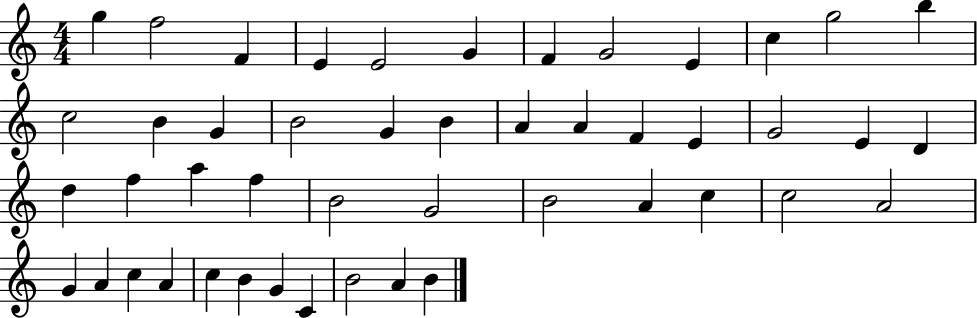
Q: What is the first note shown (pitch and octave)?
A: G5